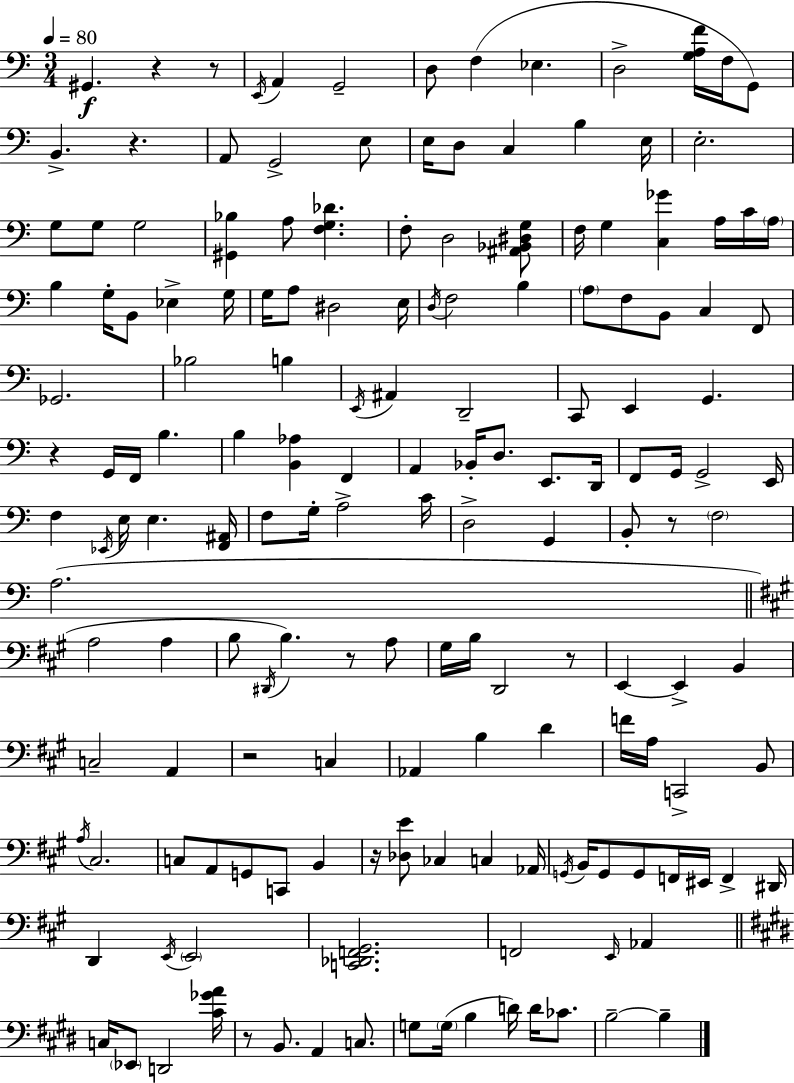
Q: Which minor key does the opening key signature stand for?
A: A minor